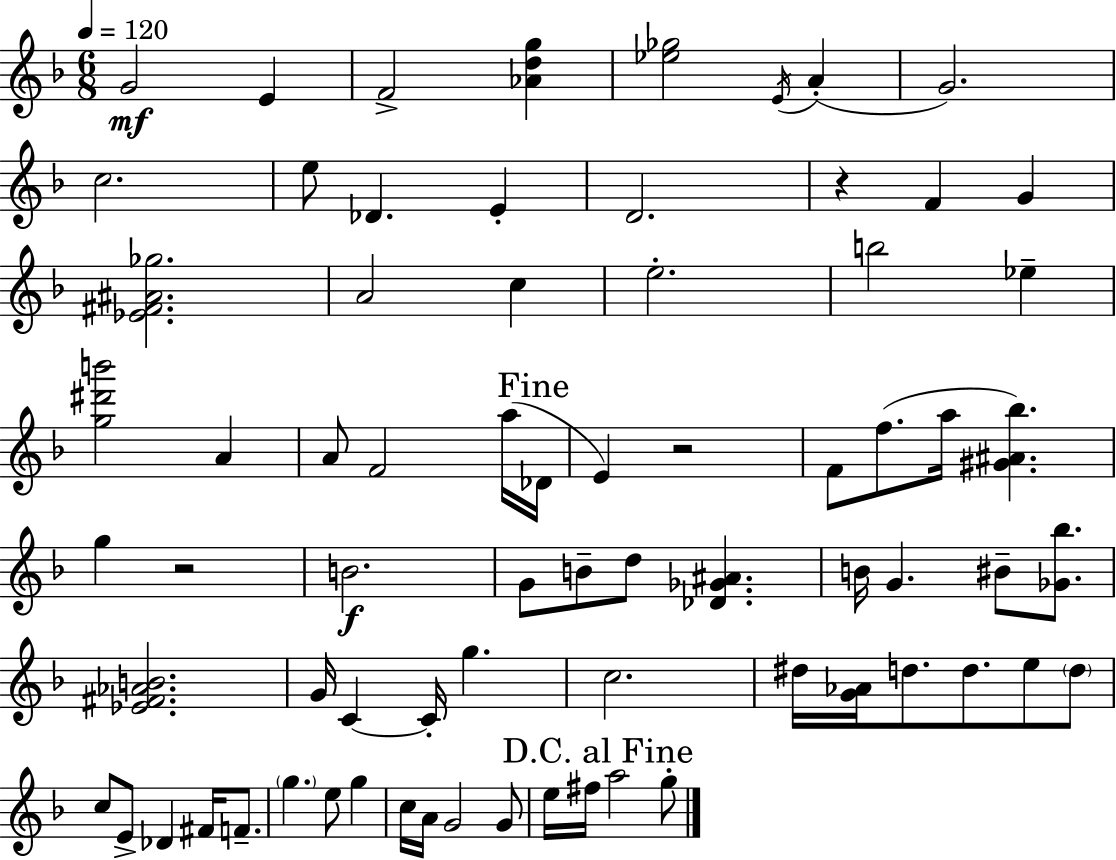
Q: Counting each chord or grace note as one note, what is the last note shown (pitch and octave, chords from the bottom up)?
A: G5